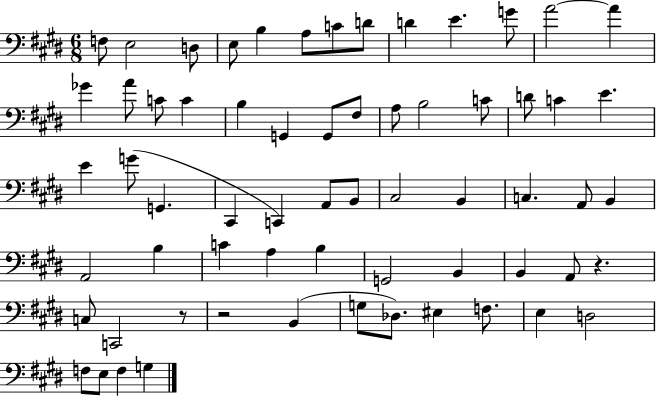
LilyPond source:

{
  \clef bass
  \numericTimeSignature
  \time 6/8
  \key e \major
  f8 e2 d8 | e8 b4 a8 c'8 d'8 | d'4 e'4. g'8 | a'2~ a'4 | \break ges'4 a'8 c'8 c'4 | b4 g,4 g,8 fis8 | a8 b2 c'8 | d'8 c'4 e'4. | \break e'4 g'8( g,4. | cis,4 c,4) a,8 b,8 | cis2 b,4 | c4. a,8 b,4 | \break a,2 b4 | c'4 a4 b4 | g,2 b,4 | b,4 a,8 r4. | \break c8 c,2 r8 | r2 b,4( | g8 des8.) eis4 f8. | e4 d2 | \break f8 e8 f4 g4 | \bar "|."
}